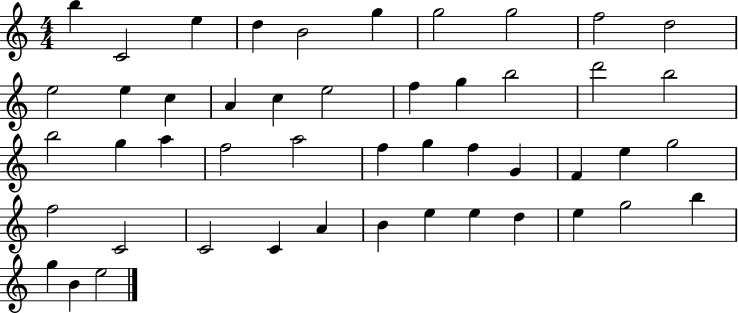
{
  \clef treble
  \numericTimeSignature
  \time 4/4
  \key c \major
  b''4 c'2 e''4 | d''4 b'2 g''4 | g''2 g''2 | f''2 d''2 | \break e''2 e''4 c''4 | a'4 c''4 e''2 | f''4 g''4 b''2 | d'''2 b''2 | \break b''2 g''4 a''4 | f''2 a''2 | f''4 g''4 f''4 g'4 | f'4 e''4 g''2 | \break f''2 c'2 | c'2 c'4 a'4 | b'4 e''4 e''4 d''4 | e''4 g''2 b''4 | \break g''4 b'4 e''2 | \bar "|."
}